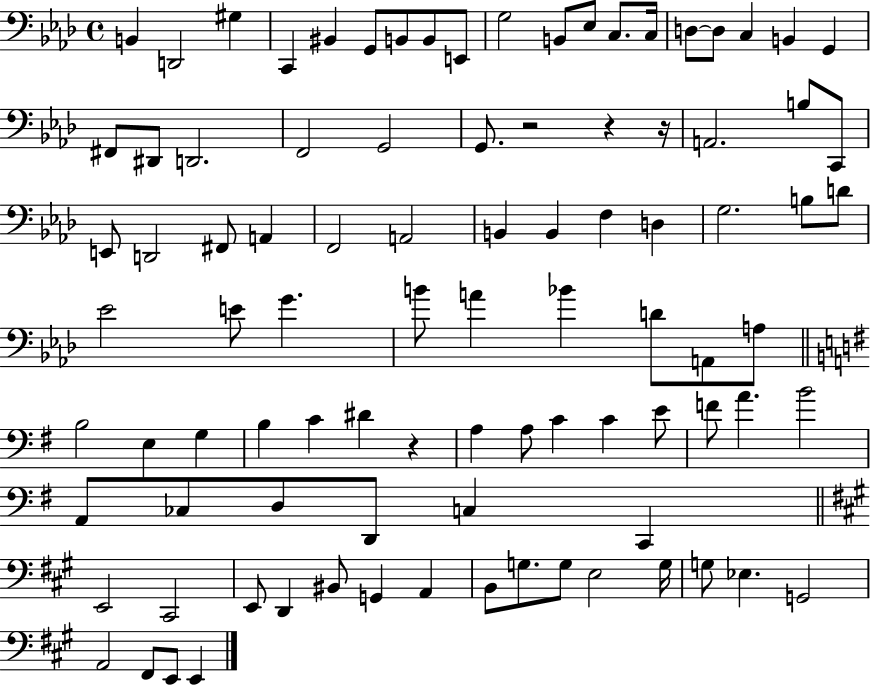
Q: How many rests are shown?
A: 4